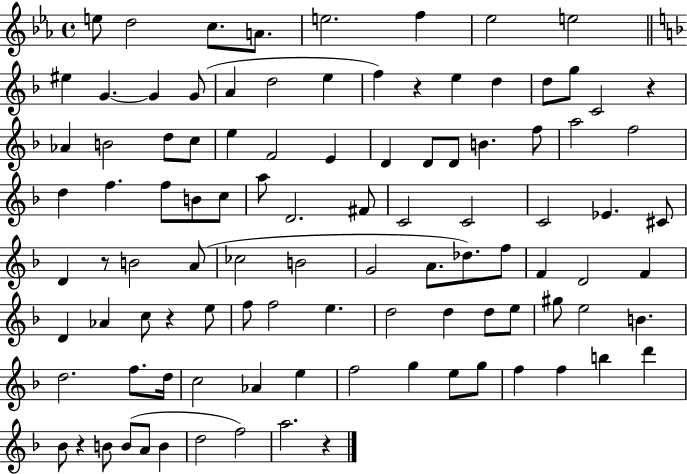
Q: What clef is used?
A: treble